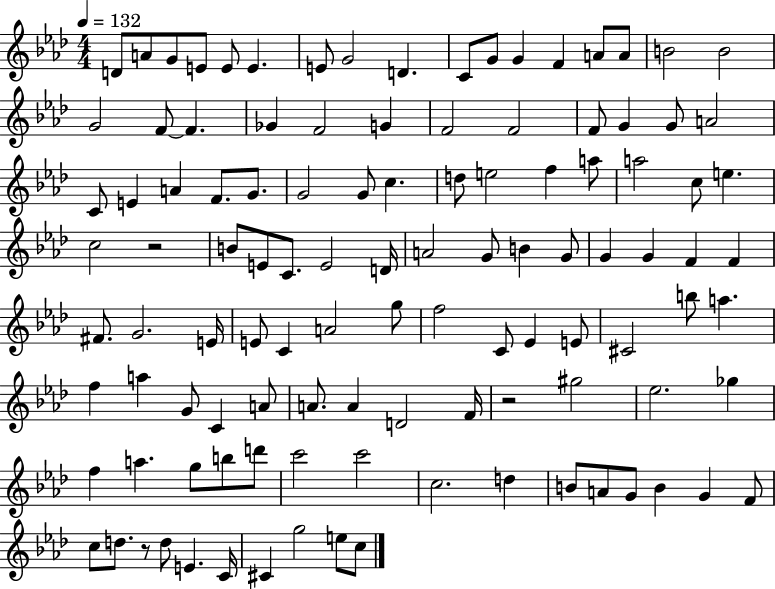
{
  \clef treble
  \numericTimeSignature
  \time 4/4
  \key aes \major
  \tempo 4 = 132
  d'8 a'8 g'8 e'8 e'8 e'4. | e'8 g'2 d'4. | c'8 g'8 g'4 f'4 a'8 a'8 | b'2 b'2 | \break g'2 f'8~ f'4. | ges'4 f'2 g'4 | f'2 f'2 | f'8 g'4 g'8 a'2 | \break c'8 e'4 a'4 f'8. g'8. | g'2 g'8 c''4. | d''8 e''2 f''4 a''8 | a''2 c''8 e''4. | \break c''2 r2 | b'8 e'8 c'8. e'2 d'16 | a'2 g'8 b'4 g'8 | g'4 g'4 f'4 f'4 | \break fis'8. g'2. e'16 | e'8 c'4 a'2 g''8 | f''2 c'8 ees'4 e'8 | cis'2 b''8 a''4. | \break f''4 a''4 g'8 c'4 a'8 | a'8. a'4 d'2 f'16 | r2 gis''2 | ees''2. ges''4 | \break f''4 a''4. g''8 b''8 d'''8 | c'''2 c'''2 | c''2. d''4 | b'8 a'8 g'8 b'4 g'4 f'8 | \break c''8 d''8. r8 d''8 e'4. c'16 | cis'4 g''2 e''8 c''8 | \bar "|."
}